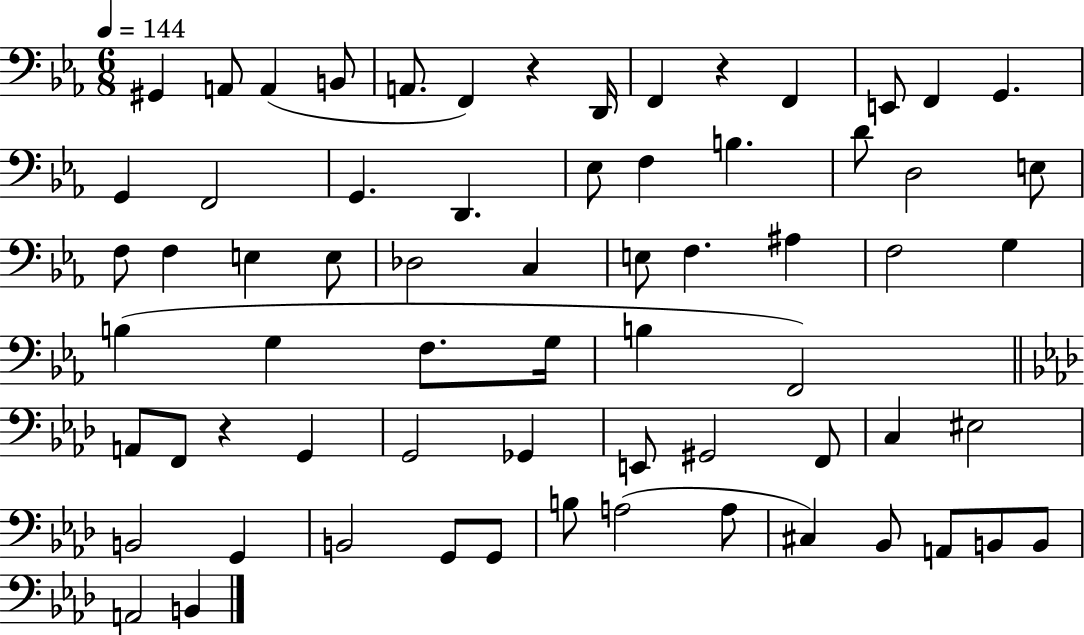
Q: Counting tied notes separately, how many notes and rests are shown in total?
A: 67